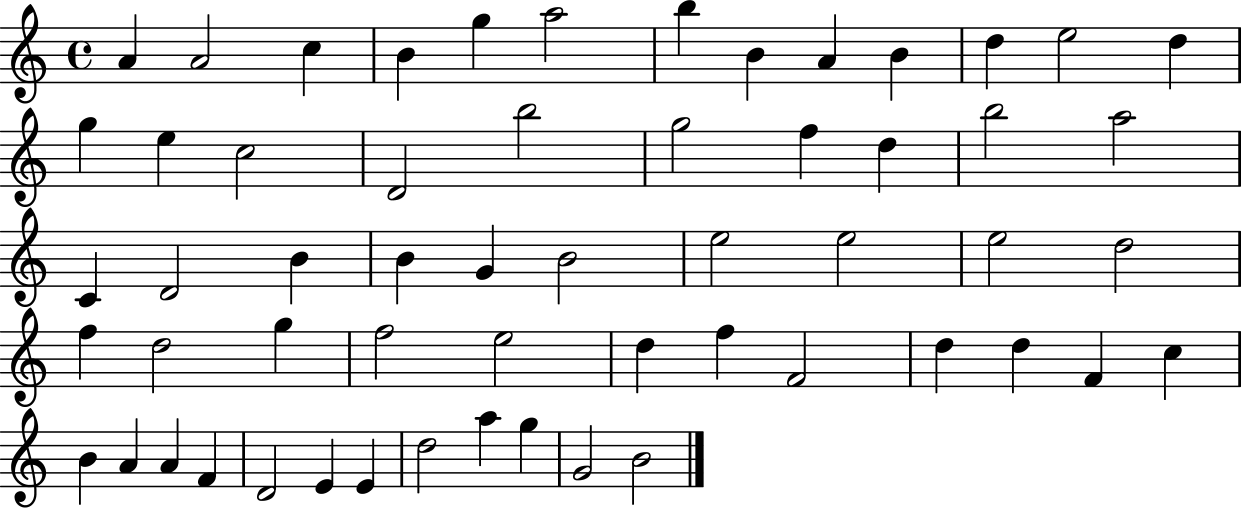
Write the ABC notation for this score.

X:1
T:
M:C
L:1/8
K:C
A2 A4 c2 | B2 g2 a4 | b2 B2 A2 B2 | d2 e4 d2 |
g2 e2 c4 | D4 b4 | g4 f2 d2 | b4 a4 |
C2 D4 B2 | B2 G2 B4 | e4 e4 | e4 d4 |
f2 d4 g2 | f4 e4 | d2 f2 F4 | d2 d2 F2 c2 |
B2 A2 A2 F2 | D4 E2 E2 | d4 a2 g2 | G4 B4 |]